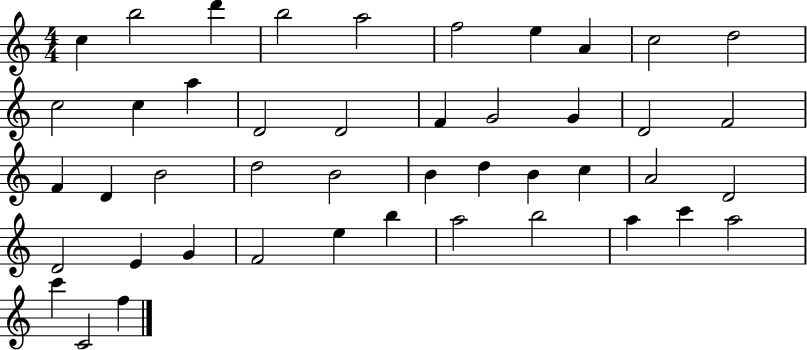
C5/q B5/h D6/q B5/h A5/h F5/h E5/q A4/q C5/h D5/h C5/h C5/q A5/q D4/h D4/h F4/q G4/h G4/q D4/h F4/h F4/q D4/q B4/h D5/h B4/h B4/q D5/q B4/q C5/q A4/h D4/h D4/h E4/q G4/q F4/h E5/q B5/q A5/h B5/h A5/q C6/q A5/h C6/q C4/h F5/q